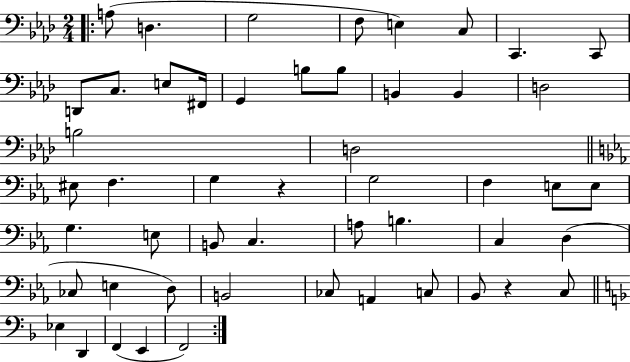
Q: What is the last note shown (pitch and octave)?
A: F2